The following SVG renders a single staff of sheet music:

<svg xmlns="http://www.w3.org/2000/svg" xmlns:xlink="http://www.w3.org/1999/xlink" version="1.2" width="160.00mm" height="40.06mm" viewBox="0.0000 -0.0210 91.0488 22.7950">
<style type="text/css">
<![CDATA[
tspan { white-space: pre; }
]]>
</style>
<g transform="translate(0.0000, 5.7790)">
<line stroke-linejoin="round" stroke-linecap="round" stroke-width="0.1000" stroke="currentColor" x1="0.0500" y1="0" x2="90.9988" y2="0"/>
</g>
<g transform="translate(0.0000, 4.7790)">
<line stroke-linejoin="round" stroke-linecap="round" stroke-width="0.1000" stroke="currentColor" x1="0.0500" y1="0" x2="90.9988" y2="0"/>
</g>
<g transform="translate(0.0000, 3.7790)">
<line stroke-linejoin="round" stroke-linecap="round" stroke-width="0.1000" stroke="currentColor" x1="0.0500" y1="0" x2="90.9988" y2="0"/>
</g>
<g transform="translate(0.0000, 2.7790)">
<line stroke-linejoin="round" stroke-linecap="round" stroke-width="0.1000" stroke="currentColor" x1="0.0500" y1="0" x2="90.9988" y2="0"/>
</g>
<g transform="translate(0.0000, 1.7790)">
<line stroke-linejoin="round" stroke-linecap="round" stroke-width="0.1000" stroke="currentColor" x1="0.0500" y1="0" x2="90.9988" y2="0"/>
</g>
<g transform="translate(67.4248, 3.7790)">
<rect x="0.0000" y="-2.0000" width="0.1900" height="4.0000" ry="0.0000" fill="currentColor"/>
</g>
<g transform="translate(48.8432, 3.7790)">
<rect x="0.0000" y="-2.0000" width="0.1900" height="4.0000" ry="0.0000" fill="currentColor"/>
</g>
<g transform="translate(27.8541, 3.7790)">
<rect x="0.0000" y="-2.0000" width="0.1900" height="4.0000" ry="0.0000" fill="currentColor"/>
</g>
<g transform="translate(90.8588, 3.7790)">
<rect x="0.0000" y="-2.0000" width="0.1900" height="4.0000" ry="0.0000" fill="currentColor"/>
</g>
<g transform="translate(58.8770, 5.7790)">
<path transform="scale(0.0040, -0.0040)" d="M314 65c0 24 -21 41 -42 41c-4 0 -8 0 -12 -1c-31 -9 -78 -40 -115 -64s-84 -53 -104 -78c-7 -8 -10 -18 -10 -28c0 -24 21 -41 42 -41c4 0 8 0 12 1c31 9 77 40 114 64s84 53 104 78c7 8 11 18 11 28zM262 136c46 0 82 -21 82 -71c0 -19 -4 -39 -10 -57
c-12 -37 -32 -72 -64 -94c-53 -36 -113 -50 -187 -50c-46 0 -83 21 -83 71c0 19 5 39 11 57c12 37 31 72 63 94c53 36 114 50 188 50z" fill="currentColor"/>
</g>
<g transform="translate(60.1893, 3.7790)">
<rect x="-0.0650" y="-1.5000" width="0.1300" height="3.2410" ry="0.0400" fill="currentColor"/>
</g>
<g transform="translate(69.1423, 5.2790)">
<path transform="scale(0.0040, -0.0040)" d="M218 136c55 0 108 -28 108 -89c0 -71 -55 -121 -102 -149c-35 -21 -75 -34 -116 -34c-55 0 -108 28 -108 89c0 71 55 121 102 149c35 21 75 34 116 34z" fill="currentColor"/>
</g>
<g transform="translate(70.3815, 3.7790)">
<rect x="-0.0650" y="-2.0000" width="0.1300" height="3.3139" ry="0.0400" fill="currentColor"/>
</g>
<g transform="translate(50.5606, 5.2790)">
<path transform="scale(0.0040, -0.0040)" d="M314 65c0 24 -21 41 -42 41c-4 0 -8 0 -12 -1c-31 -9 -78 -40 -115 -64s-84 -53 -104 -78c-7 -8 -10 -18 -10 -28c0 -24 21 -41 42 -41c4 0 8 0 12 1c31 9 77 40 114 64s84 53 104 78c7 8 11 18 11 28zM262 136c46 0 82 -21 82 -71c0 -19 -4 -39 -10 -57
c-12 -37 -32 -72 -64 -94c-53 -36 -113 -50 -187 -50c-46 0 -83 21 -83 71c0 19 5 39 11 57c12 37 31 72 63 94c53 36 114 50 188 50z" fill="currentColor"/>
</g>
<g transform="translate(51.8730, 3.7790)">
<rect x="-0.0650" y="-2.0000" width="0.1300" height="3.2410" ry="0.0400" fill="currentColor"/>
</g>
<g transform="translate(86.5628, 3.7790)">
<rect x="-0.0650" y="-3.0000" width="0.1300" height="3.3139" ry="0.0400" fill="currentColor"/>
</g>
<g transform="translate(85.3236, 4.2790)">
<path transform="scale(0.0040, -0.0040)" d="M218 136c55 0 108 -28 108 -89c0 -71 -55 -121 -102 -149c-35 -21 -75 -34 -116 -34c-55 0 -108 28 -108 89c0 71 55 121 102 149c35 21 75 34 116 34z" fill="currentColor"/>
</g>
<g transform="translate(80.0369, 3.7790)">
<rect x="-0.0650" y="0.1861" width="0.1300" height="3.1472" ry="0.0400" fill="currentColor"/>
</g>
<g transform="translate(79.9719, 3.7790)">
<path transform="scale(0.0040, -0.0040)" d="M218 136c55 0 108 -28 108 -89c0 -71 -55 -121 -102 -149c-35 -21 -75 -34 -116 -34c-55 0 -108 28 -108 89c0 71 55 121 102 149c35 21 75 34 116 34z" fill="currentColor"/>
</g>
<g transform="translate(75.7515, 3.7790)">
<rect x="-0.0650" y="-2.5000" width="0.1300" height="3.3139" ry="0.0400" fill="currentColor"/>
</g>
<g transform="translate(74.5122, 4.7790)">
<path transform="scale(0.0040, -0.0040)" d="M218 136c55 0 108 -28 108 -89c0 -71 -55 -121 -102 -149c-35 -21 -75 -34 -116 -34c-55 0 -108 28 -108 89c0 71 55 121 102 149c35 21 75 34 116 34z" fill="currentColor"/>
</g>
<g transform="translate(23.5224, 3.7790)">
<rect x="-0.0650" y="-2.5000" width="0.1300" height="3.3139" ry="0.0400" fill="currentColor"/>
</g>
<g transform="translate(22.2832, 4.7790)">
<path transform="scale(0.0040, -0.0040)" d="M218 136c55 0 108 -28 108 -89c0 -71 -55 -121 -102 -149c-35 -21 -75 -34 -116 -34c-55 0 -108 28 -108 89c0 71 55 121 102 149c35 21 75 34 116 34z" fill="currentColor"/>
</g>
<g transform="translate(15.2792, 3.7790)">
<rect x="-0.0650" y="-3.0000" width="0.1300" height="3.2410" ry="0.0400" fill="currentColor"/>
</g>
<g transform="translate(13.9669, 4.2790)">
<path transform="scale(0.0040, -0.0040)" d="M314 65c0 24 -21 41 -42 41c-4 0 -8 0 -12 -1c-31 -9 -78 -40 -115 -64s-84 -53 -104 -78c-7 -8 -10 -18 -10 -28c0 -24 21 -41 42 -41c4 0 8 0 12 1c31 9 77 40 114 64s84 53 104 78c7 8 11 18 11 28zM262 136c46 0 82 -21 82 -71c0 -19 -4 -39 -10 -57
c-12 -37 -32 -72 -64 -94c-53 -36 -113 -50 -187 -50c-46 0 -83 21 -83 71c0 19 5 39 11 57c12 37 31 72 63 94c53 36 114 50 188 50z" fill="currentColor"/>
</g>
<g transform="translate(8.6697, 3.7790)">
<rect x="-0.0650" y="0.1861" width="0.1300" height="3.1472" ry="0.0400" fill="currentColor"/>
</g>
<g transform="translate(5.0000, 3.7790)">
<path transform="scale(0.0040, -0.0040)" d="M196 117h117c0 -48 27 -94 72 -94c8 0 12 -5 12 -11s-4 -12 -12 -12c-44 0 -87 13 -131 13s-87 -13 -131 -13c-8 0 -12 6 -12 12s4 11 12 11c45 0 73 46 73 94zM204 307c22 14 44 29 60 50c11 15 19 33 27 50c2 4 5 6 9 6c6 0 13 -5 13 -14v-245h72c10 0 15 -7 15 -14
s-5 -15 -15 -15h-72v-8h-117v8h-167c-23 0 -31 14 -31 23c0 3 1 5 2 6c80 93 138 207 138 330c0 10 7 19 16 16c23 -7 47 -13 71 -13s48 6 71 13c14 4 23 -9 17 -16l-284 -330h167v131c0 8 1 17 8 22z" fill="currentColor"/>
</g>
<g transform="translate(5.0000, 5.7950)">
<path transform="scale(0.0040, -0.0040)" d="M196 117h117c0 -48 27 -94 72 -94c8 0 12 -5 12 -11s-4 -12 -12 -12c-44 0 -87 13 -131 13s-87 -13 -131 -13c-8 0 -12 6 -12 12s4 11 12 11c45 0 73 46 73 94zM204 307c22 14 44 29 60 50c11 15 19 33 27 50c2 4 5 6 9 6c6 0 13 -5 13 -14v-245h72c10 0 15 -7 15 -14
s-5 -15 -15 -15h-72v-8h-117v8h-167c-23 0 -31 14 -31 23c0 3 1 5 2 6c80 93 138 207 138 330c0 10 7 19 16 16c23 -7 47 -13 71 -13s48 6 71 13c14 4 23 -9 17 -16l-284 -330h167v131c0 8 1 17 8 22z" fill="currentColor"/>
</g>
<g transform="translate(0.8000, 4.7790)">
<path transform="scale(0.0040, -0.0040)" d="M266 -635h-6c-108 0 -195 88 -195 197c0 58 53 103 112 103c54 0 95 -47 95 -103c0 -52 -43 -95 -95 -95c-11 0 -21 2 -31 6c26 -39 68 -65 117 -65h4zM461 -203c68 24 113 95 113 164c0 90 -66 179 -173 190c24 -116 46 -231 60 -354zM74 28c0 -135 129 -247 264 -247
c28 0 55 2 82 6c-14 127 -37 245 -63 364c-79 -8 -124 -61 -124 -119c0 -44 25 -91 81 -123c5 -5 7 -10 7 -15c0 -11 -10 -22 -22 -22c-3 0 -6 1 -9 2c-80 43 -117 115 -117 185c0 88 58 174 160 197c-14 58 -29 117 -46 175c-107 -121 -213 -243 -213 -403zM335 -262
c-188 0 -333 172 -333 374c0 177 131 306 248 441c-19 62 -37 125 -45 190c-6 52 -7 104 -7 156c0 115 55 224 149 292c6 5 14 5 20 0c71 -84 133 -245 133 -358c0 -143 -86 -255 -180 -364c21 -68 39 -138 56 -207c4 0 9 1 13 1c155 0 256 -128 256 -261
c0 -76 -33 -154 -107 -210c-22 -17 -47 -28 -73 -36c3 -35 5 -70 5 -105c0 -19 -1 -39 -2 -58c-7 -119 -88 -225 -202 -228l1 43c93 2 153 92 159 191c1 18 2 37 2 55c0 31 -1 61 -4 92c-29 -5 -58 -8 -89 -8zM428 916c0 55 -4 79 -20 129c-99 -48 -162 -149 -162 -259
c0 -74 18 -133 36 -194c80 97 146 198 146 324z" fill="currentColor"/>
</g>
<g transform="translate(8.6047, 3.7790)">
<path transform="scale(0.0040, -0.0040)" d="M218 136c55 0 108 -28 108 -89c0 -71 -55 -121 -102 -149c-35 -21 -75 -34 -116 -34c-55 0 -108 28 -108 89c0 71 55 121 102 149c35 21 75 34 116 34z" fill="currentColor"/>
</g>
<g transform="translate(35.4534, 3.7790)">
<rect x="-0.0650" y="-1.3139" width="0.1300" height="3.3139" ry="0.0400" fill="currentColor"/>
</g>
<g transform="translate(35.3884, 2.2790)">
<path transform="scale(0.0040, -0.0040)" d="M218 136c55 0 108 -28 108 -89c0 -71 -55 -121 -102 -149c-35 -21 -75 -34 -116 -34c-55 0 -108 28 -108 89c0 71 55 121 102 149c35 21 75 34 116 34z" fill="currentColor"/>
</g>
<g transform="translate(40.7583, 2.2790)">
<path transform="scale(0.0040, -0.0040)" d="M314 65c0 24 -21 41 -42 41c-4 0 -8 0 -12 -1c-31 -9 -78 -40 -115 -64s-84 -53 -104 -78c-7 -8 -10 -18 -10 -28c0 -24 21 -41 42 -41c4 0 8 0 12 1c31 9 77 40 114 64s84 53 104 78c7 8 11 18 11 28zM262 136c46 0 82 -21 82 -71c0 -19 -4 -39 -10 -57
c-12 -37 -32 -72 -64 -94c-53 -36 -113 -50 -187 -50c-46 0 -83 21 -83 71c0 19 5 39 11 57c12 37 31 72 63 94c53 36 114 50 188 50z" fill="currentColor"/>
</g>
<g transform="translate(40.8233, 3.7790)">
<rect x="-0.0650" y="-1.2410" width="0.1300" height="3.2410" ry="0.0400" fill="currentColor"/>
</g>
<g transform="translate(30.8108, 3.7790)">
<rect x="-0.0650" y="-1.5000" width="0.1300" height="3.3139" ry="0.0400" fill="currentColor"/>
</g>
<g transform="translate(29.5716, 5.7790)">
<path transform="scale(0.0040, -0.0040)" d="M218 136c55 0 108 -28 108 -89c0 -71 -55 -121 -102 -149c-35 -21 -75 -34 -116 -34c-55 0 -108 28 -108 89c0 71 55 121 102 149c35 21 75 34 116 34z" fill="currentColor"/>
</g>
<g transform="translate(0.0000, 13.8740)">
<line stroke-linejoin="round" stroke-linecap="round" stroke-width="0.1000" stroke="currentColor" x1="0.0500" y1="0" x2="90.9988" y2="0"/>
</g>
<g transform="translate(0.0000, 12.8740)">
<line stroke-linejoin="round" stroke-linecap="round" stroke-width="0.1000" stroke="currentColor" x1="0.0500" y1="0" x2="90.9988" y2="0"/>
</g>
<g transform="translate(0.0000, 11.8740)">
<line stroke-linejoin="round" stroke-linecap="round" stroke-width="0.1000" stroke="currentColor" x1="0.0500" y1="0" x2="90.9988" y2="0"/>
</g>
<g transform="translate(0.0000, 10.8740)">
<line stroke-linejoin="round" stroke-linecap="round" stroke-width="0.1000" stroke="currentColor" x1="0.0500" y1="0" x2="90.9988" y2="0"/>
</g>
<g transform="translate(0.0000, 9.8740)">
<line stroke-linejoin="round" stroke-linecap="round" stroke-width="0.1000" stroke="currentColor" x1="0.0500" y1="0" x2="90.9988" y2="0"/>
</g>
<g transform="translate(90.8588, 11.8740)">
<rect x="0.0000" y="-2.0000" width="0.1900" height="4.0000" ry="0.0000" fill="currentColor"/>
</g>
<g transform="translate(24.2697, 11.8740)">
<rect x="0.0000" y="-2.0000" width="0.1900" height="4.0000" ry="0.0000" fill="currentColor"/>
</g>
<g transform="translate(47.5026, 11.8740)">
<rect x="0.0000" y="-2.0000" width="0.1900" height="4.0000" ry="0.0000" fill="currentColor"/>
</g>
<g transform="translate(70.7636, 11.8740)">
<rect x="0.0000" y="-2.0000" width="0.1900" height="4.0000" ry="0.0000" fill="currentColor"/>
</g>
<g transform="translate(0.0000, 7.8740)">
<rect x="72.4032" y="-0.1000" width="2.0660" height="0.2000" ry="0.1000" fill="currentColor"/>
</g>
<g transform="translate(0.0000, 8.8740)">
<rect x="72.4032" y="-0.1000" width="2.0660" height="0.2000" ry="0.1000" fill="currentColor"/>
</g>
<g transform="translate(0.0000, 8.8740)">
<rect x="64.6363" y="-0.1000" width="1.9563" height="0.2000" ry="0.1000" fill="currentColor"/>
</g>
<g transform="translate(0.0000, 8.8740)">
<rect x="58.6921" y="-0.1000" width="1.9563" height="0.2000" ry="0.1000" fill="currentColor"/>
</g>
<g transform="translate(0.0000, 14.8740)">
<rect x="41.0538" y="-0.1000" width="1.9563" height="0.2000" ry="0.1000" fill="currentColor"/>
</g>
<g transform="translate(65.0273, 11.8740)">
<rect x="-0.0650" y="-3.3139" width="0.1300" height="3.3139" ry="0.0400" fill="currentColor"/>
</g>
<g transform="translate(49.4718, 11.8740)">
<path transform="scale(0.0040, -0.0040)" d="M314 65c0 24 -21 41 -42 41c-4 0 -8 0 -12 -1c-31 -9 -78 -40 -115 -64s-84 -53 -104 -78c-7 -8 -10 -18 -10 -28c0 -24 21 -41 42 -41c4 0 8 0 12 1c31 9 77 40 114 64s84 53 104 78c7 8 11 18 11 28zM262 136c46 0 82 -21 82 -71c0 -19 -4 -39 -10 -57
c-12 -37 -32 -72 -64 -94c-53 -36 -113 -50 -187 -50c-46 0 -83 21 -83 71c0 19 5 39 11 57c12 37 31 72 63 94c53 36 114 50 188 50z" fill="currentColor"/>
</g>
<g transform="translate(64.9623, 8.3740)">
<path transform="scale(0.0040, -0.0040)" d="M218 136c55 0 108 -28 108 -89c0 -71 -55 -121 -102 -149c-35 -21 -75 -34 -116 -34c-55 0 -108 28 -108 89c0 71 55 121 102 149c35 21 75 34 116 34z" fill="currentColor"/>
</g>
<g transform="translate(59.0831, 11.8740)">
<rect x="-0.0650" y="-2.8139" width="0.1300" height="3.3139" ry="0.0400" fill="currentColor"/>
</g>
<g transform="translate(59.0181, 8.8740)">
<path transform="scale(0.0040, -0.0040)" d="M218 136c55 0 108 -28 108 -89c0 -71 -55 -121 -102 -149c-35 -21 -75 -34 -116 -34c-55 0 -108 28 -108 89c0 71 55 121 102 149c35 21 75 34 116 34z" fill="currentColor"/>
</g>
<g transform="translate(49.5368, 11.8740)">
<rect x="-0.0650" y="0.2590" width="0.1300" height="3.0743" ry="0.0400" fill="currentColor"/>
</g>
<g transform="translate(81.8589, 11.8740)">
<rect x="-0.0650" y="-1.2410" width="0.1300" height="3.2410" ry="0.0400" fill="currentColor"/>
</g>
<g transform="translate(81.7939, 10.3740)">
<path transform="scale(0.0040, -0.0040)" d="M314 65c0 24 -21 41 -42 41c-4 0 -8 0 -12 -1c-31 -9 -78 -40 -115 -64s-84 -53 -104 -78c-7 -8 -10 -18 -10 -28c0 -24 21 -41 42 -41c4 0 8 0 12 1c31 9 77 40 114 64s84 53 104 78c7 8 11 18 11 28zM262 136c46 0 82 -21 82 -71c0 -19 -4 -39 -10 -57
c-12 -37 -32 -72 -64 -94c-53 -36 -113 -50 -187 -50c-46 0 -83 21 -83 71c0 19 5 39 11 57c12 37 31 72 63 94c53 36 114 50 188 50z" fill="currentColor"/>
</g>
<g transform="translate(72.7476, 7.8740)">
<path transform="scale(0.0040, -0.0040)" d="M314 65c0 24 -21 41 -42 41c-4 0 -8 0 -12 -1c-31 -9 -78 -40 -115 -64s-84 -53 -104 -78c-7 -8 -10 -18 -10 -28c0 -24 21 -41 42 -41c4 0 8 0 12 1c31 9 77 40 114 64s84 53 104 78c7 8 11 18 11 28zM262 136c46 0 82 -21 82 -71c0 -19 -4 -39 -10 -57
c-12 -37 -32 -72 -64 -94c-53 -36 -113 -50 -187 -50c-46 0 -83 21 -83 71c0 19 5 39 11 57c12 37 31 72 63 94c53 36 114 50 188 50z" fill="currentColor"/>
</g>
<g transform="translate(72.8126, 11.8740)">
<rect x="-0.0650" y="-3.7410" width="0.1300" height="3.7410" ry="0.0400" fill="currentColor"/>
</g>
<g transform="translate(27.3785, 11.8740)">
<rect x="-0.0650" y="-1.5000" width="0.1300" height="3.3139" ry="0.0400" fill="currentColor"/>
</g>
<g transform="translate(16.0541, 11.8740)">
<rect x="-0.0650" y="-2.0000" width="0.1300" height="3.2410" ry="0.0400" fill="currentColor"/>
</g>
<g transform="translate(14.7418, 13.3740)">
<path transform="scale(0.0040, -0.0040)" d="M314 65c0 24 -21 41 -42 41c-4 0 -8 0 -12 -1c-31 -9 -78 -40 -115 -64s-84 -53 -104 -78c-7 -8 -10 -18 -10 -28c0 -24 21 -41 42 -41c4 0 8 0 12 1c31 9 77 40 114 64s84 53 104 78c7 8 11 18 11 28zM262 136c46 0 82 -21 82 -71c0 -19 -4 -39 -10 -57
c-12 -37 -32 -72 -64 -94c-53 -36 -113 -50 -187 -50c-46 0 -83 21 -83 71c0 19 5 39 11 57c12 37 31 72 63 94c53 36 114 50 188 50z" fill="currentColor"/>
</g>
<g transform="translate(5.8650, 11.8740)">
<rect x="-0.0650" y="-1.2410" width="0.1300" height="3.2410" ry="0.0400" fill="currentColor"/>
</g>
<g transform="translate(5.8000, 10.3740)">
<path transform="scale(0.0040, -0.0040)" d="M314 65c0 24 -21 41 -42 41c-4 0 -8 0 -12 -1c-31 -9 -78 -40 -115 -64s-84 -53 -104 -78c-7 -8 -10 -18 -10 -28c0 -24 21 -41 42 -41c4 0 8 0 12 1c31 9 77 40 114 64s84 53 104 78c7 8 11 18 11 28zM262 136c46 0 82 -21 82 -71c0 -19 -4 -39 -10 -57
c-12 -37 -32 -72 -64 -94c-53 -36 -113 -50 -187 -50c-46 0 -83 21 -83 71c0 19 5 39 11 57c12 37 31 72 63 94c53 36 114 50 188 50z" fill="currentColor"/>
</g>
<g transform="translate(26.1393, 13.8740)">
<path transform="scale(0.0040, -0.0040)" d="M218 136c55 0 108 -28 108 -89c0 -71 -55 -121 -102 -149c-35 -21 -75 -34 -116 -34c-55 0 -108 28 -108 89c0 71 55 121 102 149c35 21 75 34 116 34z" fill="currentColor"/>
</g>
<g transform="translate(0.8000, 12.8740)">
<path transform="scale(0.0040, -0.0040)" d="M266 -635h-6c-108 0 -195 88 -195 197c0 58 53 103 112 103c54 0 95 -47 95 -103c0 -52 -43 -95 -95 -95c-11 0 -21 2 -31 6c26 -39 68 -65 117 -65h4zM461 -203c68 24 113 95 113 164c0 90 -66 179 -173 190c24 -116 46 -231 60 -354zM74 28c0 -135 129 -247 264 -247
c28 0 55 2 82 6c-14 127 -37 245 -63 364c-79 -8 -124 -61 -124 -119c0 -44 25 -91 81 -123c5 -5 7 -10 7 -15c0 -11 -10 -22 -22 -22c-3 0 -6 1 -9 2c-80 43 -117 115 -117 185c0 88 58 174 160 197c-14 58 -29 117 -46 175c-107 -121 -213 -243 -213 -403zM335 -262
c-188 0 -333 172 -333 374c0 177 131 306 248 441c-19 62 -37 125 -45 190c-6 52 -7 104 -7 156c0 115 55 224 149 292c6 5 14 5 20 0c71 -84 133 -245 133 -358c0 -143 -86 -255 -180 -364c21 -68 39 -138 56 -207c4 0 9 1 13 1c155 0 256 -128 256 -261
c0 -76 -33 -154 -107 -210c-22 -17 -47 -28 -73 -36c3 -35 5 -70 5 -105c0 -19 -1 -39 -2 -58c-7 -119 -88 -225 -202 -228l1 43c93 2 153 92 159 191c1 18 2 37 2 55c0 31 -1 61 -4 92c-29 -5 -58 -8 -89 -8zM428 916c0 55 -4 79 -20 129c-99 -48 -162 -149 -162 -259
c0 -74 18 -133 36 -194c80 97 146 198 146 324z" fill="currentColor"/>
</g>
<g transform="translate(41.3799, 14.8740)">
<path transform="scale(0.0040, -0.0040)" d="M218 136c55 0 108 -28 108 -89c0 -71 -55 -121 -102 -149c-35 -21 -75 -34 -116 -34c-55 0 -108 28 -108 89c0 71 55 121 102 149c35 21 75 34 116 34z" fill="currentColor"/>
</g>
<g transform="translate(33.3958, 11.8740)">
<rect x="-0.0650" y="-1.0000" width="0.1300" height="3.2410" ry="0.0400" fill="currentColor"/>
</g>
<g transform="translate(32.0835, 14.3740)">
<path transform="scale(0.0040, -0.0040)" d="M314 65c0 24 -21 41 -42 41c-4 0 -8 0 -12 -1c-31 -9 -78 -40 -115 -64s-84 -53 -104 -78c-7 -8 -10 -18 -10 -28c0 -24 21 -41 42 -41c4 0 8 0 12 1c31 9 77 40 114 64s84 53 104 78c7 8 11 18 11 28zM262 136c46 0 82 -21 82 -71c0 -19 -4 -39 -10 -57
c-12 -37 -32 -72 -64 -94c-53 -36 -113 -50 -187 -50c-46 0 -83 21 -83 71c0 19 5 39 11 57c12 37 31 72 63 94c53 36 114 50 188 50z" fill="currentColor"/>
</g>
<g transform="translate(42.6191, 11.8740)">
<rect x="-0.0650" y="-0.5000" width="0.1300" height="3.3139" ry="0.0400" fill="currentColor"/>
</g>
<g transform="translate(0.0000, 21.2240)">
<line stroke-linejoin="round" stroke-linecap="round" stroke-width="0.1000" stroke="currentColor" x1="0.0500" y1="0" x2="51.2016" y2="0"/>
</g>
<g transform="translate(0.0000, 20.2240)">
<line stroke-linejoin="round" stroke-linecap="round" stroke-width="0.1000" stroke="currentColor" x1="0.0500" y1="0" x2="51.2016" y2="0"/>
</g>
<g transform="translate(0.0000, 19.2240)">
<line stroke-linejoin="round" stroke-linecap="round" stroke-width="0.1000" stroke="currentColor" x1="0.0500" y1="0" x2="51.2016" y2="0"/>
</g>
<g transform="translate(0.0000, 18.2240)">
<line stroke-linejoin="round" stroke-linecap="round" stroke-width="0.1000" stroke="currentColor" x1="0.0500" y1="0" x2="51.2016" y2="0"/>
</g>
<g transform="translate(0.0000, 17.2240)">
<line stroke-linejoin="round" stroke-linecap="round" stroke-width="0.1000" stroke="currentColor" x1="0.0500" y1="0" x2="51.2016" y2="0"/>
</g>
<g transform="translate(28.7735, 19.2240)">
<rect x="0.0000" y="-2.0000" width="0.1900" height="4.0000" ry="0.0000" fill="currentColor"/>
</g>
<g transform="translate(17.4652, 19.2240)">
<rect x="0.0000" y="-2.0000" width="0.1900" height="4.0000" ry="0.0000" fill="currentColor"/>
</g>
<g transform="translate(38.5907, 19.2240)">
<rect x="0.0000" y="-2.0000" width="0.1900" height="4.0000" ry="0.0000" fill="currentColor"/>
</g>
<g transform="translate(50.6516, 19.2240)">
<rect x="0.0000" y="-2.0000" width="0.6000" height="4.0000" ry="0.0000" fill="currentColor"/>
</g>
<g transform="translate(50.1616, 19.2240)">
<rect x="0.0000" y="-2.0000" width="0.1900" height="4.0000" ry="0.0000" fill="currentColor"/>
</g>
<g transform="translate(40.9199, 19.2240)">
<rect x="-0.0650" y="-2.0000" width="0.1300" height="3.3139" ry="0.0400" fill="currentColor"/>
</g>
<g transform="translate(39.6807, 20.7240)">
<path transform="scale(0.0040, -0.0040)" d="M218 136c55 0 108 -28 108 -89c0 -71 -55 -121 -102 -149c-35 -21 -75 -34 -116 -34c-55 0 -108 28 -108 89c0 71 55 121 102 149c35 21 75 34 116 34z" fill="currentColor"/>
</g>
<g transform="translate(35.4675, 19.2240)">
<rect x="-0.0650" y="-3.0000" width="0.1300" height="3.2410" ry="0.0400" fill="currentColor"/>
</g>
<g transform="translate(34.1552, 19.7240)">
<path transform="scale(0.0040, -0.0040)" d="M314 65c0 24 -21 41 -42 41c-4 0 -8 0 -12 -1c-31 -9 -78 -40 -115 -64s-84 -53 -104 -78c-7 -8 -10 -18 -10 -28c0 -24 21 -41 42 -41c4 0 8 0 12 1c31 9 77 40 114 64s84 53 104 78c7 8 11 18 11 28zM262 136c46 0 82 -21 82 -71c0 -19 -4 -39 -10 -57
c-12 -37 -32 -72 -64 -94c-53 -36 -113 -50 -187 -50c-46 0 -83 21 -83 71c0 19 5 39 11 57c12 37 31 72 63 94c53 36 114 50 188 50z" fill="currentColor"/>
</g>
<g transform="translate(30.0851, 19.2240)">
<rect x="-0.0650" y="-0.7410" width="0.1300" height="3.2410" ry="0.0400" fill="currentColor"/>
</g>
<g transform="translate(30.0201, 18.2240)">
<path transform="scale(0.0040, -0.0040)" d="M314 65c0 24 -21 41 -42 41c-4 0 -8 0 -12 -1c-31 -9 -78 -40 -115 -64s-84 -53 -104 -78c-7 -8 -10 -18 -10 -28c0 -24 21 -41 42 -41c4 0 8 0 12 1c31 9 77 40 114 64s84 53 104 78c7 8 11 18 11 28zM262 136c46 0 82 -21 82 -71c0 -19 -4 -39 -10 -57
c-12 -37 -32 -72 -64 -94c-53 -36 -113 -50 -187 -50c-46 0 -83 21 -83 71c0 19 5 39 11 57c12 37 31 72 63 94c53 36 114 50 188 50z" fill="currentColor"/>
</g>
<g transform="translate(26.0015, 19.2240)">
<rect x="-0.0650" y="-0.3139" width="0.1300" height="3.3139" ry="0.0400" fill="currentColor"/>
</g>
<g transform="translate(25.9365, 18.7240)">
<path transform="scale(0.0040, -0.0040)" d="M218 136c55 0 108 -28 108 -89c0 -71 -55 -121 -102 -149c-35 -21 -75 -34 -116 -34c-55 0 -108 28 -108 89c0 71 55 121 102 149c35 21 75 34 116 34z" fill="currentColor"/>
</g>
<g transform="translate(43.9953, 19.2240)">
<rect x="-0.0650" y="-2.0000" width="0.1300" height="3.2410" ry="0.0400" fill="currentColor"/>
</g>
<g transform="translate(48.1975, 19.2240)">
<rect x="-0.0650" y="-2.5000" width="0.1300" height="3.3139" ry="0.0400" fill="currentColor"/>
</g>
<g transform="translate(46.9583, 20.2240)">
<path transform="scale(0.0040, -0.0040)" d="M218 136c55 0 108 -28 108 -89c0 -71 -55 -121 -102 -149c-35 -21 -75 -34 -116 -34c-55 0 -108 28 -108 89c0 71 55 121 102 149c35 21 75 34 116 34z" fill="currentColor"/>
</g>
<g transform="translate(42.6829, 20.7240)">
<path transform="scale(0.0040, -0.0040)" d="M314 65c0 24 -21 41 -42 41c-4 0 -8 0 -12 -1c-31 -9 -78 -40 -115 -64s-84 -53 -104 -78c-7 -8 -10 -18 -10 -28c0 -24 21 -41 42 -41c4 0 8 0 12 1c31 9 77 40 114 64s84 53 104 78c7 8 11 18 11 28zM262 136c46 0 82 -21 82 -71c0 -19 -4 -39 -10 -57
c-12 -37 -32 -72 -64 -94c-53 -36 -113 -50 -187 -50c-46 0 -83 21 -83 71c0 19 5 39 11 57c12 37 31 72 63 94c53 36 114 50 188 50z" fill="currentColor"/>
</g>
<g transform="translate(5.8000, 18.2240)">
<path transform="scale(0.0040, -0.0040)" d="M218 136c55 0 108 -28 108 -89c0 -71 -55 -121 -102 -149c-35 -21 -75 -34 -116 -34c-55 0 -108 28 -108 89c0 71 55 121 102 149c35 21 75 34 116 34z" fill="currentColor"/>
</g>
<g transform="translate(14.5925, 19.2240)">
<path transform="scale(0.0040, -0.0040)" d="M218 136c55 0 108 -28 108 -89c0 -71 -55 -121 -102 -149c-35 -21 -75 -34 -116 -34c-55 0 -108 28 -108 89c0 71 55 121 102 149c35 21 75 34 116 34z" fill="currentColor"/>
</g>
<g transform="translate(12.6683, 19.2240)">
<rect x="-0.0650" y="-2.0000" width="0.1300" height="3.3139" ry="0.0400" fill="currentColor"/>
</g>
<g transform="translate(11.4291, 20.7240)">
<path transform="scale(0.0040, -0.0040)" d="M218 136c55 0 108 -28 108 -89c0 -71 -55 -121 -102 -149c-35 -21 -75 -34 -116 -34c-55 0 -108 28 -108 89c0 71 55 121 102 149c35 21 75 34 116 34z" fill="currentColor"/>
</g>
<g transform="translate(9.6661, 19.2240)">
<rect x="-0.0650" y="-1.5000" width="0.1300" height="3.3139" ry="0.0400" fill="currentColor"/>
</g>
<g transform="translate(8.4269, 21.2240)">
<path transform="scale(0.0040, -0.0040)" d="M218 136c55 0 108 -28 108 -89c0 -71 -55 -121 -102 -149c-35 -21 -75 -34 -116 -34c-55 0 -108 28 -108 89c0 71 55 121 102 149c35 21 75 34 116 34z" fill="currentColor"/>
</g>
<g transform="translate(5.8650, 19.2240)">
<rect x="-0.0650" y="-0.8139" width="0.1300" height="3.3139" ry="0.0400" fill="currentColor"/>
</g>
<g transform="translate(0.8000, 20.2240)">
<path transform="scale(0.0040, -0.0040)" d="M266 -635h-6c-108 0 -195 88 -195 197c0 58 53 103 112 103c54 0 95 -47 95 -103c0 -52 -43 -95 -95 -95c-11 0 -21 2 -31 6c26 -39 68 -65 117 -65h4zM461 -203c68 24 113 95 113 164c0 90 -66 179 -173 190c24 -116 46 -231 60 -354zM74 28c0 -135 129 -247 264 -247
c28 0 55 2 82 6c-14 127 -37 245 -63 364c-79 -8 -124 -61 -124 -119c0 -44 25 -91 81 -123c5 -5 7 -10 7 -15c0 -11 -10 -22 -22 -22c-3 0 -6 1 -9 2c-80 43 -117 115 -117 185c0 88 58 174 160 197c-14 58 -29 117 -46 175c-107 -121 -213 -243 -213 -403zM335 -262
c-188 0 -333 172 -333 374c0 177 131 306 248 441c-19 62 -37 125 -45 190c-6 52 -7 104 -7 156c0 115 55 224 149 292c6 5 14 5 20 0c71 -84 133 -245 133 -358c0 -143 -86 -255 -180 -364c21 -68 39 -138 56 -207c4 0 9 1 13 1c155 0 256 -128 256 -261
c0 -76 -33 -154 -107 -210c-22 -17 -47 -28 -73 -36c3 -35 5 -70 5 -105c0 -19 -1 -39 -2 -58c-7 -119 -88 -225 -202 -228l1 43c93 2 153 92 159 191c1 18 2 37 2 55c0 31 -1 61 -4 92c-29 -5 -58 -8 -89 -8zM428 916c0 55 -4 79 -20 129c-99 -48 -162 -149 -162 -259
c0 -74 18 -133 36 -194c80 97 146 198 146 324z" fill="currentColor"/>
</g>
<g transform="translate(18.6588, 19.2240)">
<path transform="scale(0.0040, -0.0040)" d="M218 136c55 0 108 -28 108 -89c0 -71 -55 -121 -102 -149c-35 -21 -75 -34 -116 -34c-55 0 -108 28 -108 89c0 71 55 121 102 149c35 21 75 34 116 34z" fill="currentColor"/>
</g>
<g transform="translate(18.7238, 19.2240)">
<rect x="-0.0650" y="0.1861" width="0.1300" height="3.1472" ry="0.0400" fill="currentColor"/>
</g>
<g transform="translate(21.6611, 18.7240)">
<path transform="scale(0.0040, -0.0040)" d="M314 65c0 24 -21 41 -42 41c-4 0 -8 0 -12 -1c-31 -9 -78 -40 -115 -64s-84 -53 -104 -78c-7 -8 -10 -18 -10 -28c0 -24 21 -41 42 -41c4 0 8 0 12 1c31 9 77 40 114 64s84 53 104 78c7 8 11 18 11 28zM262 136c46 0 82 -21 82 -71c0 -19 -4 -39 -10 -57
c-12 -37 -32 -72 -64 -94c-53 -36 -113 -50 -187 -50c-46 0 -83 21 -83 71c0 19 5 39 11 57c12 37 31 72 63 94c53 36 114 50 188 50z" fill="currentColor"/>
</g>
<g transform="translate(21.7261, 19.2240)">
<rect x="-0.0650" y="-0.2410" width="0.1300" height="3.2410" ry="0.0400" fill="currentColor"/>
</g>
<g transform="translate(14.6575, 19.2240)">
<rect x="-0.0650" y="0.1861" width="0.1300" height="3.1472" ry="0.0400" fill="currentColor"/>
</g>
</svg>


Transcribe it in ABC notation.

X:1
T:
M:4/4
L:1/8
K:C
B2 A4 G2 | E2 e2 e4 | F4 E4 | F2 G2 B2 A2 |
e4 F4 | E2 D4 C2 | B4 a2 b2 | c'4 e4 |
d2 E2 F2 B2 | B2 c4 c2 | d4 A4 | F2 F4 G2 |]